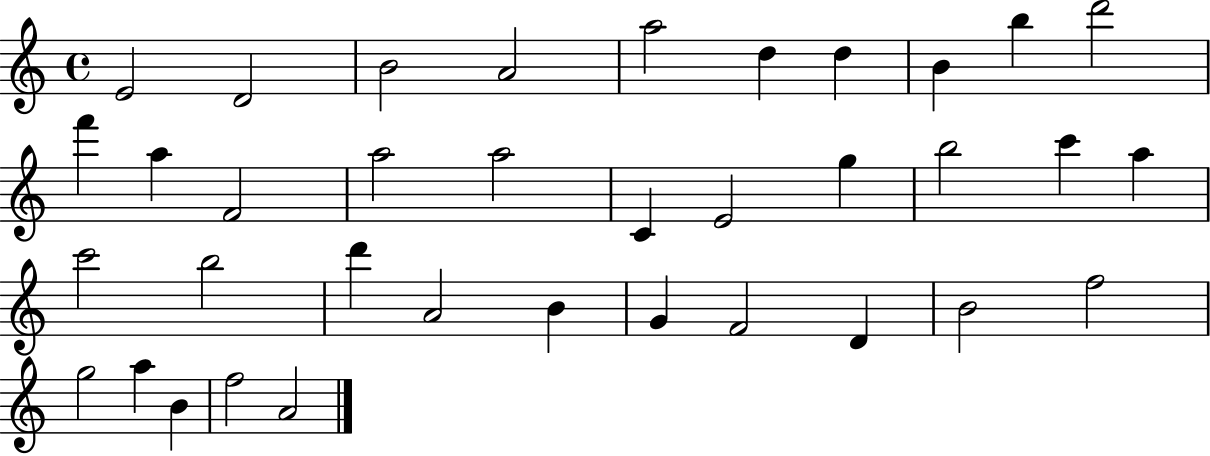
X:1
T:
M:C
L:1/8
K:C
E4 D4 | B4 A4 | a4 d2 d2 | B2 b2 d'4 |
f'2 a2 F4 | a4 a4 | C2 E4 g2 | b4 c'2 a2 |
c'4 b4 | d'2 A4 B2 | G2 F4 D2 | B4 f4 |
g4 a2 B2 | f4 A4 |]